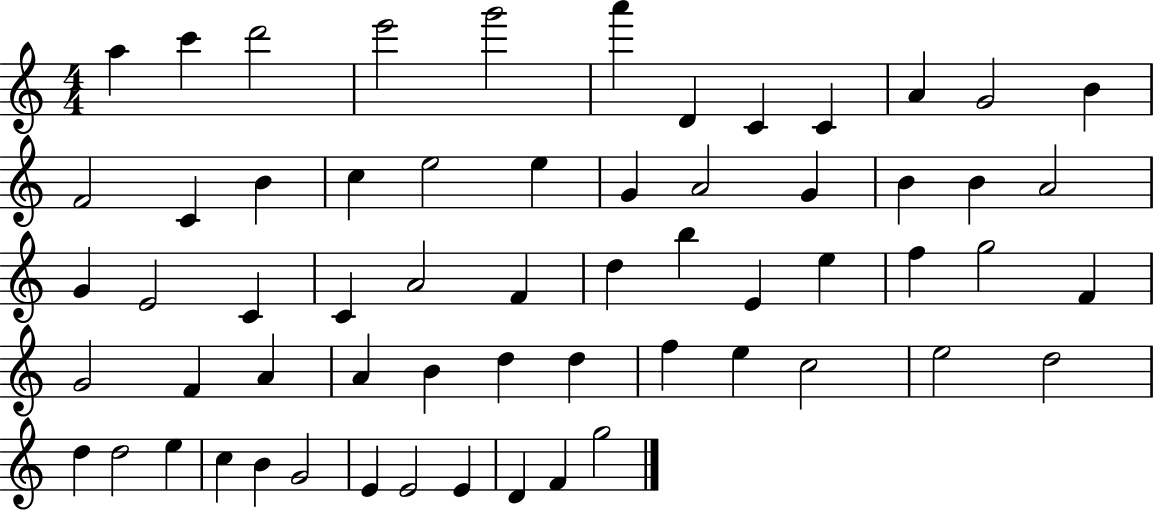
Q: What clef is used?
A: treble